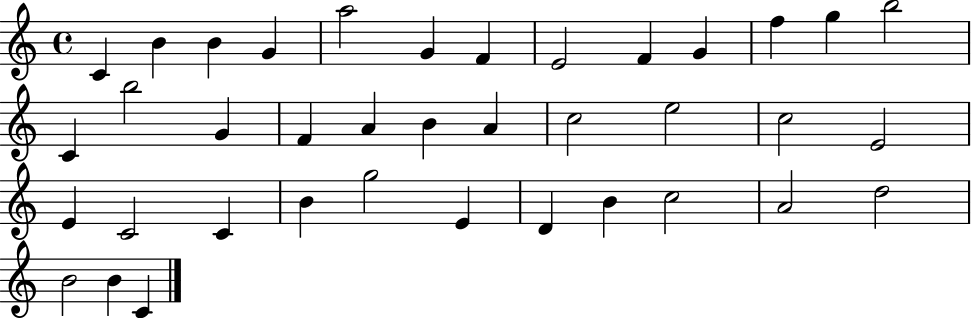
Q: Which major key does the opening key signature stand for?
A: C major